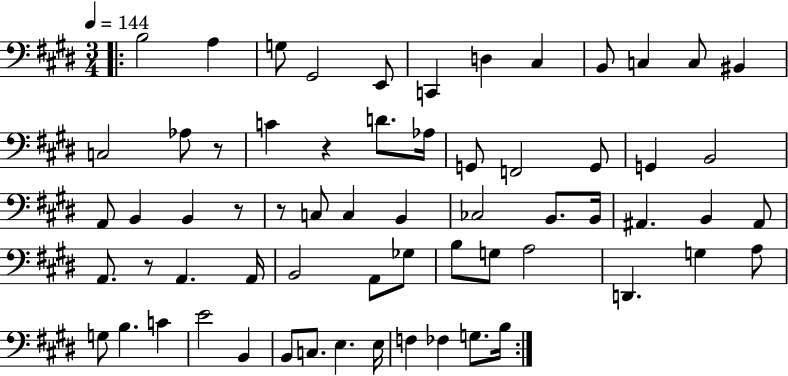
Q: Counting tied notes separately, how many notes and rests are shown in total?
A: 64